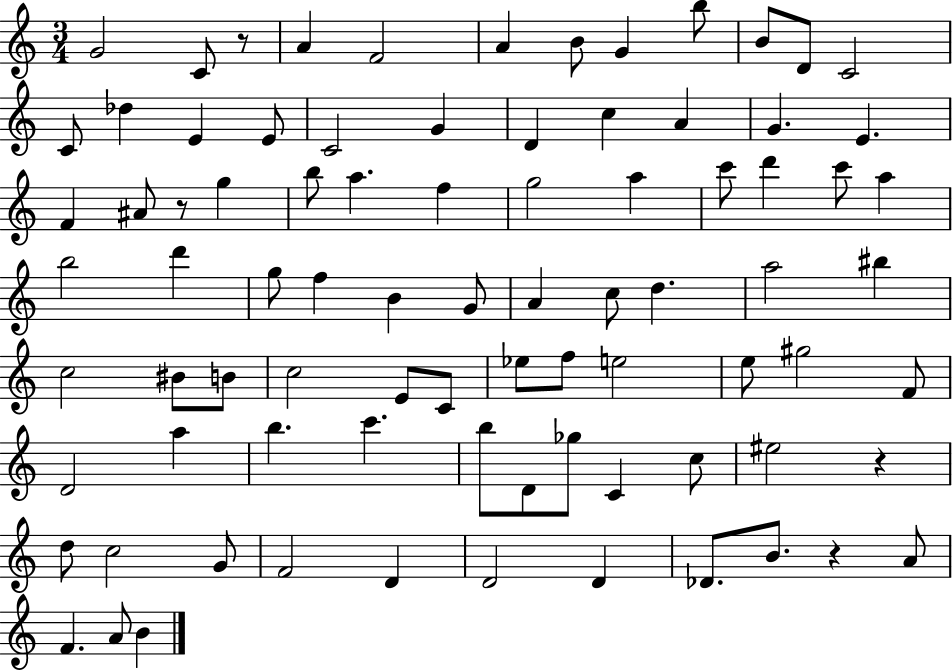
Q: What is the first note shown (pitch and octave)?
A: G4